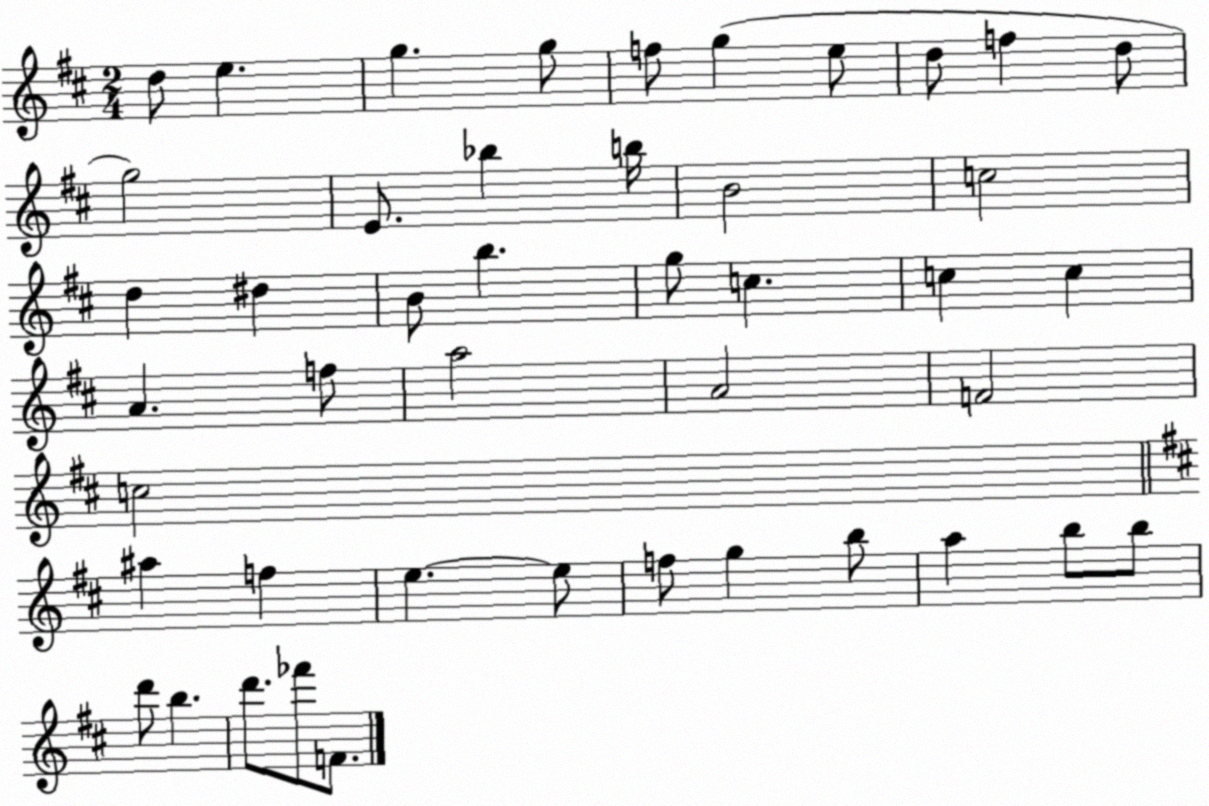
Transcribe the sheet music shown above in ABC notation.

X:1
T:
M:2/4
L:1/8
K:D
d e3 | g3 g | =f (g2 e | d =f2 d |
g4) | E3/2 _b2 =b/2 | B4 | =c4 |
d2 ^d2 | B b3 | g =c3 | =c2 =c2 |
A3 =f | a4 | A4 | =F4 |
=c4 ||
K:Bm
^a2 =f2 | e3- e | =f g2 b | a2 b b |
d' b3 | d'3/2 _f' =F3/2 |]